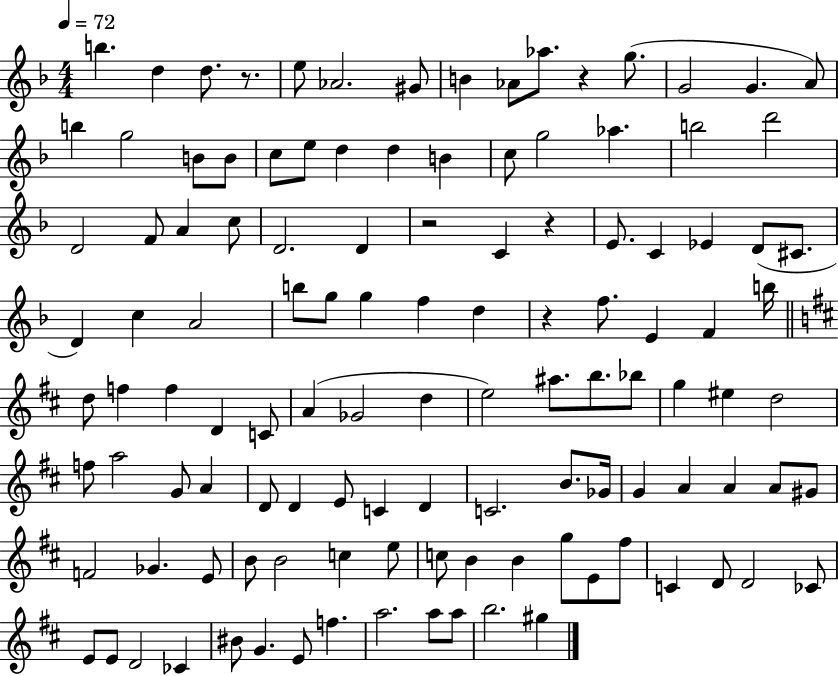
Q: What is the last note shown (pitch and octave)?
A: G#5